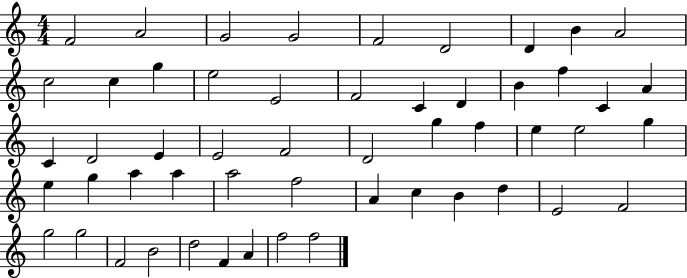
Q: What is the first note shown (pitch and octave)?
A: F4